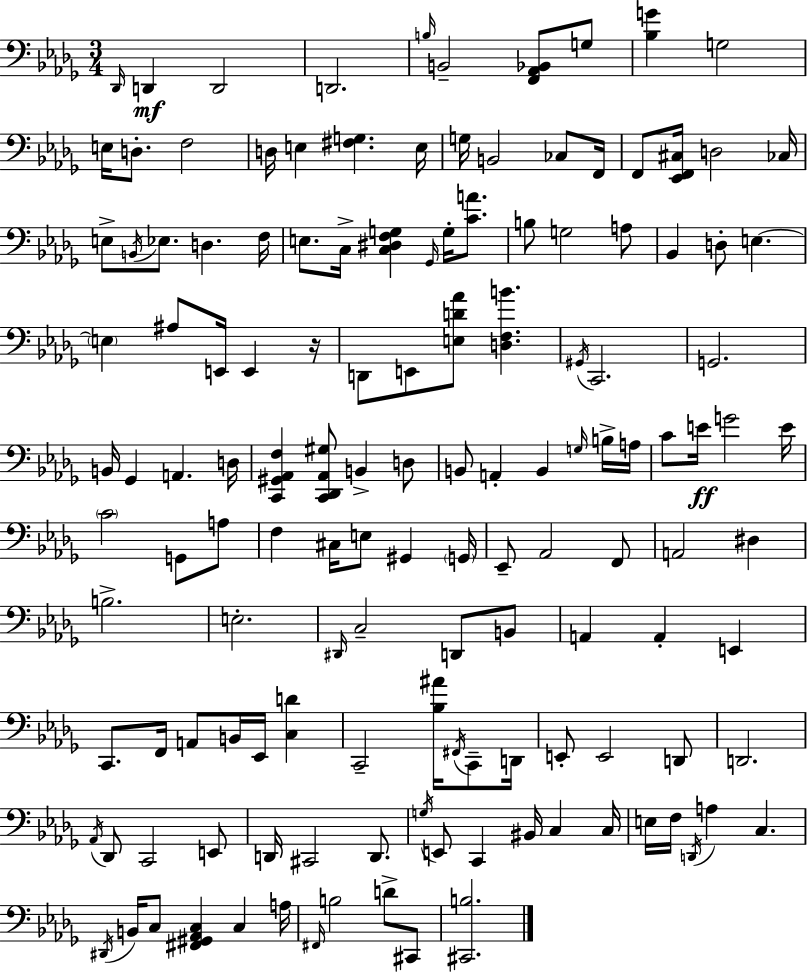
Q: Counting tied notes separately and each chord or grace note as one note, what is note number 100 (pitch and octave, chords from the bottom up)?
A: C2